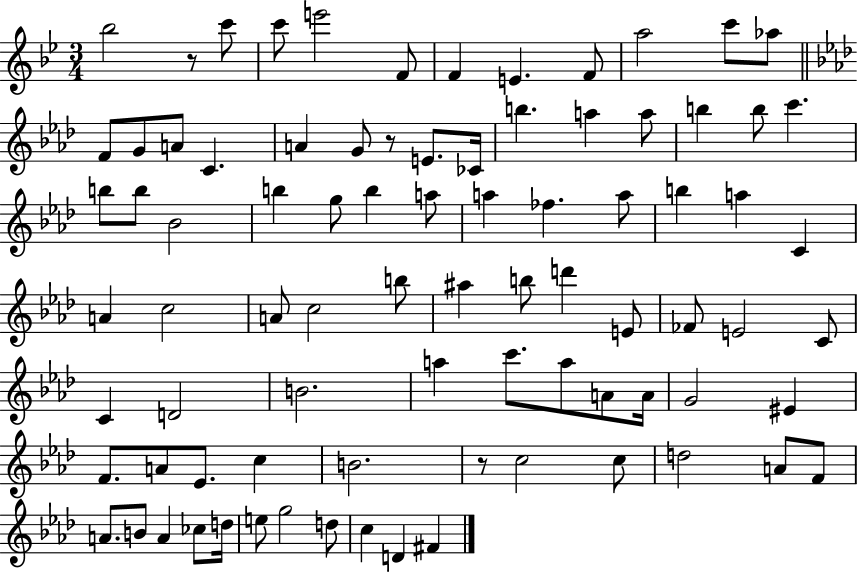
{
  \clef treble
  \numericTimeSignature
  \time 3/4
  \key bes \major
  bes''2 r8 c'''8 | c'''8 e'''2 f'8 | f'4 e'4. f'8 | a''2 c'''8 aes''8 | \break \bar "||" \break \key aes \major f'8 g'8 a'8 c'4. | a'4 g'8 r8 e'8. ces'16 | b''4. a''4 a''8 | b''4 b''8 c'''4. | \break b''8 b''8 bes'2 | b''4 g''8 b''4 a''8 | a''4 fes''4. a''8 | b''4 a''4 c'4 | \break a'4 c''2 | a'8 c''2 b''8 | ais''4 b''8 d'''4 e'8 | fes'8 e'2 c'8 | \break c'4 d'2 | b'2. | a''4 c'''8. a''8 a'8 a'16 | g'2 eis'4 | \break f'8. a'8 ees'8. c''4 | b'2. | r8 c''2 c''8 | d''2 a'8 f'8 | \break a'8. b'8 a'4 ces''8 d''16 | e''8 g''2 d''8 | c''4 d'4 fis'4 | \bar "|."
}